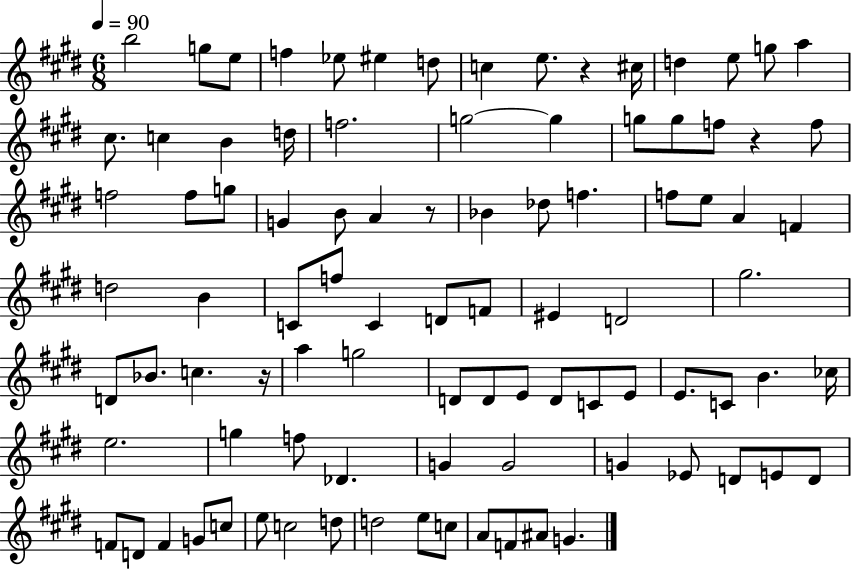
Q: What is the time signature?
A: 6/8